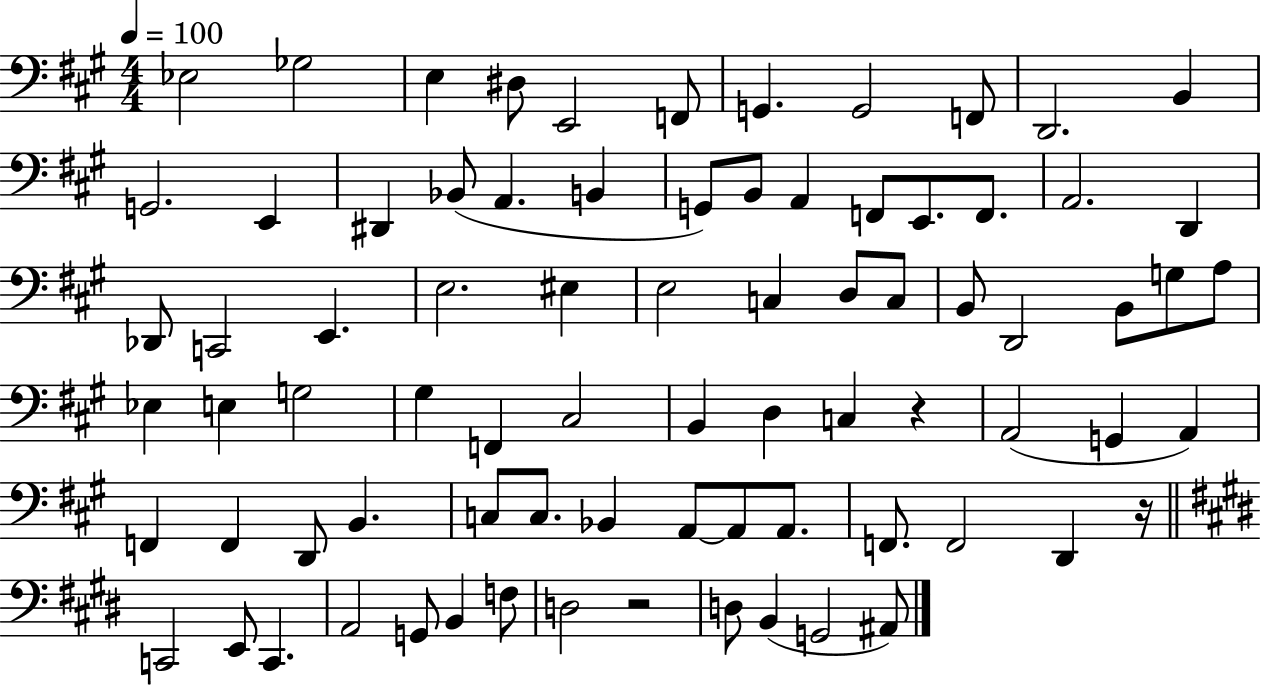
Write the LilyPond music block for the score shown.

{
  \clef bass
  \numericTimeSignature
  \time 4/4
  \key a \major
  \tempo 4 = 100
  ees2 ges2 | e4 dis8 e,2 f,8 | g,4. g,2 f,8 | d,2. b,4 | \break g,2. e,4 | dis,4 bes,8( a,4. b,4 | g,8) b,8 a,4 f,8 e,8. f,8. | a,2. d,4 | \break des,8 c,2 e,4. | e2. eis4 | e2 c4 d8 c8 | b,8 d,2 b,8 g8 a8 | \break ees4 e4 g2 | gis4 f,4 cis2 | b,4 d4 c4 r4 | a,2( g,4 a,4) | \break f,4 f,4 d,8 b,4. | c8 c8. bes,4 a,8~ a,8 a,8. | f,8. f,2 d,4 r16 | \bar "||" \break \key e \major c,2 e,8 c,4. | a,2 g,8 b,4 f8 | d2 r2 | d8 b,4( g,2 ais,8) | \break \bar "|."
}